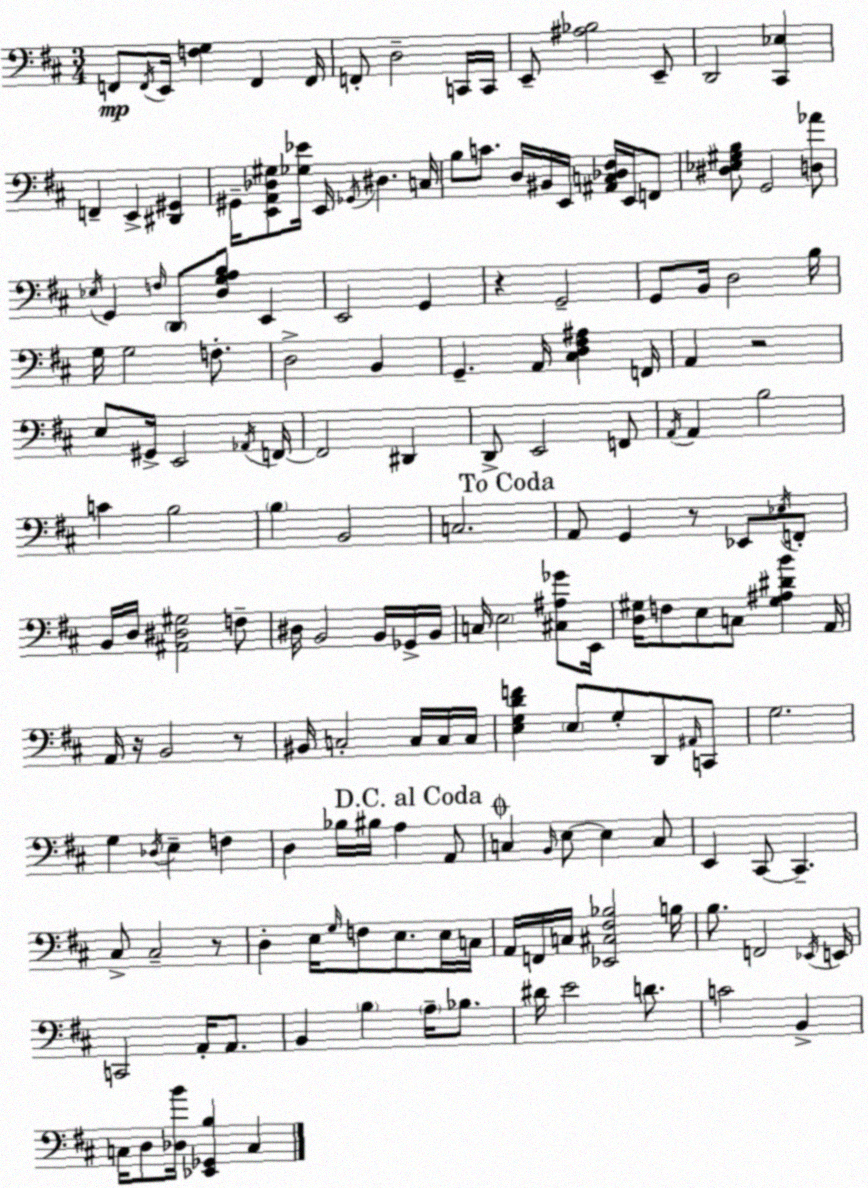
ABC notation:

X:1
T:
M:3/4
L:1/8
K:D clef=bass
!mp!=F,, {/=F,,/2} E,,/2 [=F,G,]2 =F,,2 =F,,/2 | .=F,, !tenuto!D,4 =C,,/2 =C,,/2 | !tenuto!E,, [^A,_B,]4 !tenuto!E,, | D,,4 [C,,_E,]2 |
!tenuto!=F,,2 !accent!E,,2 [^D,,^G,,]2 | !tenuto!^G,,/2 [E,,A,,_D,^G,] [_G,_E]/2 =E,,/2 {/_G,,/2} ^D,3 =C,/2 | B, =C3/2 D,/2 ^B,,/2 E,,/2 [^A,,=C,_D,F,]/2 E,,/2 =F,, | [^D,_E,^G,B,] =G,,4 [=D,_A] |
{/_E,/2} G,,2 {=F,/2} D,, [D,G,A,B,] =E,,2 | E,,4 G,,2 | z2 !tenuto!G,,4 | G,, B,,/2 D,4 B,/2 |
G,/2 G,4 .=F,3/2 | !accent!D,4 B,,2 | !tenuto!G,,3 A,,/2 [C,D,F,^A,]2 =F,,/2 | A,,2 z4 |
E, !accent!^G,,/2 E,,4 {/_A,,/2} =F,,/2- | =F,,4 ^D,,2 | !accent!D,, E,,4 =F,, | {/A,,/2} A,,2 B,4 |
=C2 B,4 | B,2 B,,4 | =C,6 "^To Coda"| A,, G,,2 z _E,, {/_E,/2} .=F,, |
B,,/2 D,/2 [^A,,^D,^G,]4 !tenuto!=F, | ^D,/2 B,,4 B,,/2 !accent!_G,,/2 B,,/2 | =C,/2 E,4 [^C,^A,_G] E,,/2 | [D,^G,]/2 =F, E, =C, [^G,^A,^DB]2 =A,,/2 |
A,,/2 z/2 B,,4 z | ^B,,/2 .=C,4 =C,/2 =C,/2 =C,/2 | [E,G,D=F]2 E, .G, D,, {^A,,/2} =C,, | G,6 |
G,2 {/_D,/2} !tenuto!E,2 =F,2 | D,2 _B,/2 ^B,/2 A,2 A,, "^D.C. al Coda"| !coda!=C,2 {B,,/2} E,- E,2 =C, | E,,2 C,,- !tenuto!C,,3 |
!accent!C, !tenuto!C,4 z | .D,2 E,/2 {G,/2} =F, E,3/2 E,/2 =C,/2 | A,,/2 =F,,/2 =C,/2 [_E,,^C,^F,_B,]4 =B,/2 | B,3/2 =F,,4 {/_E,,/2} =E,,/2 |
=C,,4 .A,,/2 A,,3/2 | B,,2 B,2 !tenuto!A,/2 _B,3/2 | ^D/2 E4 =D3/2 | =C4 !accent!B,,2 |
=C,/2 D, [_D,B]/2 [_E,,_G,,B,]2 =C,2 |]